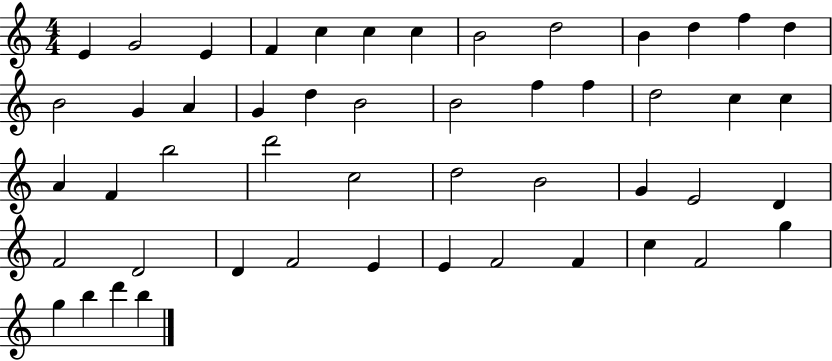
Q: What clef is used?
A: treble